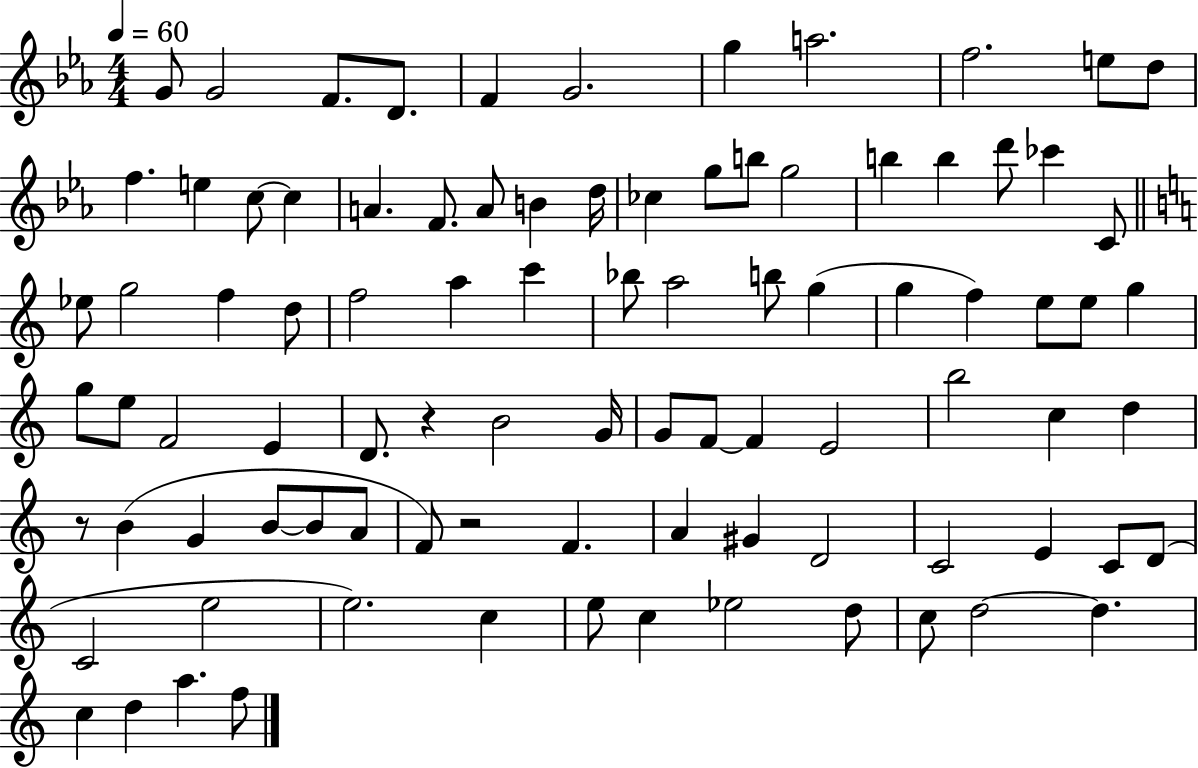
X:1
T:
M:4/4
L:1/8
Q:1/4=60
K:Eb
G G4 F3/2 D3/2 | F2 G6 | g2 =a6 | f6 =e d |
f3 =e2 c- c2 | =A3 F3/2 =A =B2 d/2 | _c2 g =b g4 | =b2 =b2 d' _c'2 =C ||
K:C
_e g4 f2 d | f4 a2 c'2 | _b a4 =b (g2 | g2 f2) e e g2 |
g e F4 E2 | D3/2 z2 B4 G/2 | G F- F2 E4 | b4 c2 d2 |
z (B2 G2 B- B A | F) z4 F3 | A2 ^G2 D4 | C4 E2 C (D |
C4 e4 | e6) c2 | e c2 _e4 d | c d4- d3 |
c2 d2 a3 f |]